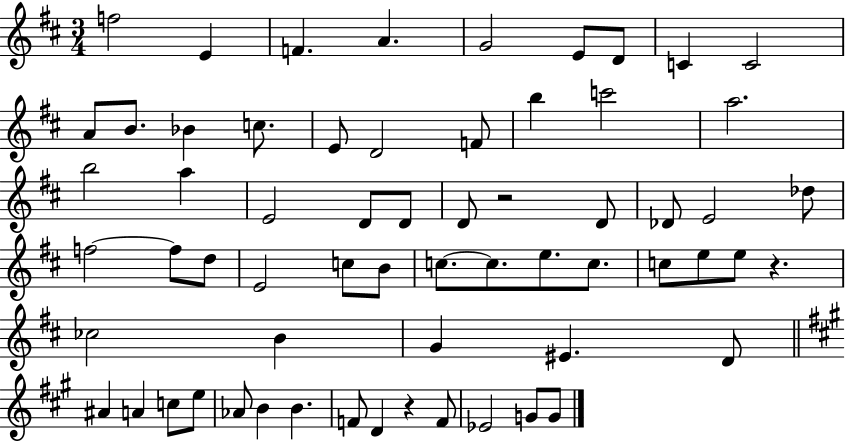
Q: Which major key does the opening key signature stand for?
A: D major